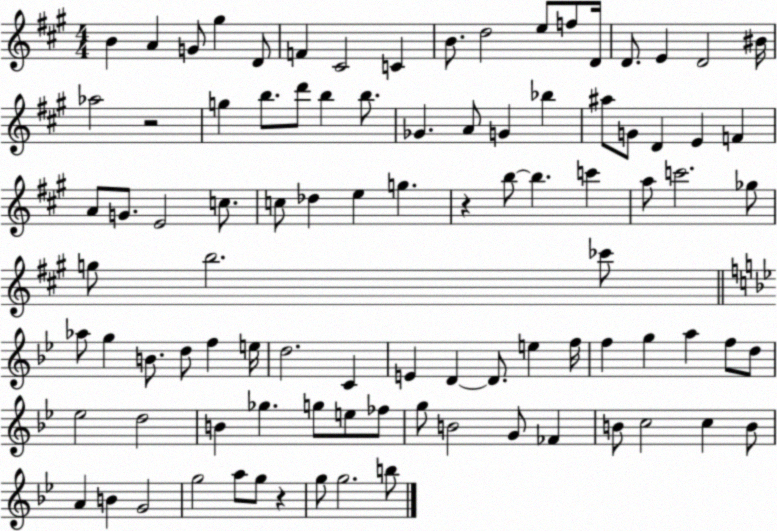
X:1
T:
M:4/4
L:1/8
K:A
B2 A2 =G ^g2 D | =F2 C4 =C2 | B3/2 d4 e =f D/2 | D3/2 E2 D4 ^B/2 |
_a4 z4 | =g2 b3/2 d' b2 b3/2 | _G3 A =G2 _b2 | ^a =G D2 E2 =F2 |
A =G3/2 E4 =c3/2 | =c _d2 e2 =g3 | z2 b- b3 =c'2 | a =c'6 _g |
=g b6 _c' ||
K:Gm
_a g2 =B3/2 d f2 =e/2 | d6 C2 | =E2 D2- D3/2 =e2 f/2 | f2 g2 a2 f d |
e4 d4 | =B2 _g3 =g =e _f | g =B4 G _F2 | =B c4 c2 =B |
A2 =B2 G4 | g4 a g z2 | g g6 =b |]